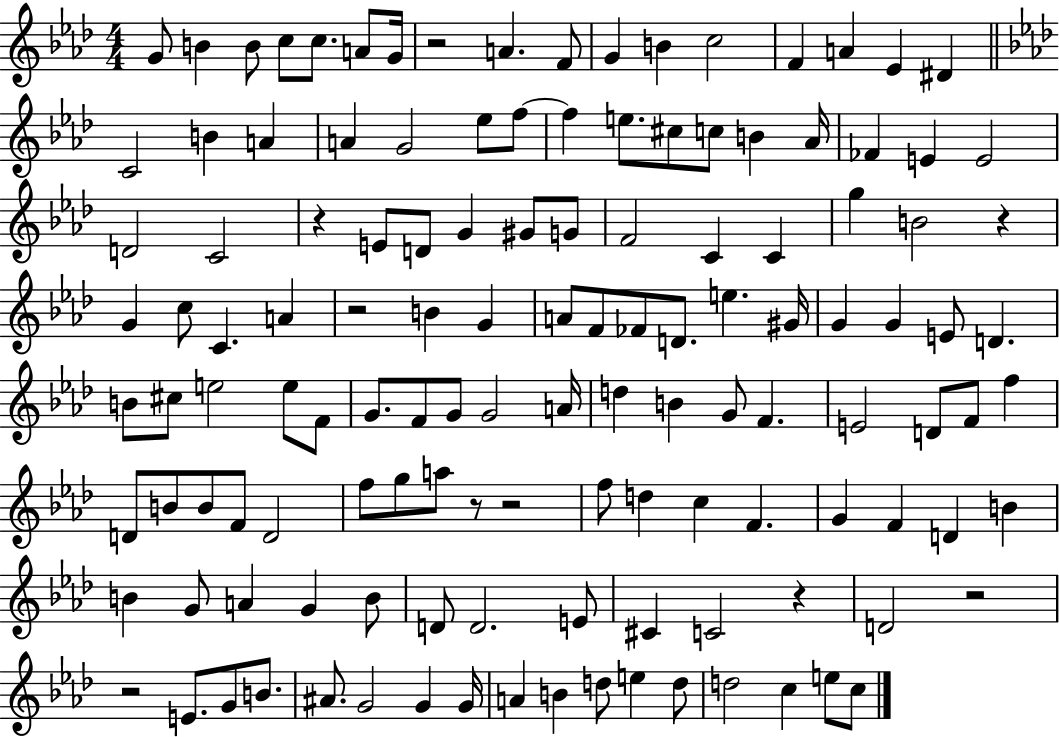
X:1
T:
M:4/4
L:1/8
K:Ab
G =B2 =B c c3/2 =A G/2 | z4 =A3 F | G2 =B2 c4 | F2 =A2 E2 ^D2 ||
K:Fm
C4 =B2 =A2 | =A2 G4 e f- | f2 =e3/2 ^c =c =B2 A/2 | _F2 =E2 =E4 |
=D4 C4 | z2 =E =D G2 ^G =G | F4 C2 C2 | g2 =B4 z2 |
G2 c C3 =A2 | z4 =B2 G2 | =A F _F =D3/2 =e3 ^G/2 | G2 G2 =E =D3 |
=B ^c =e4 =e F | G3/2 F G G4 =A/2 | =d2 =B2 G F3 | =E4 =D F f2 |
=D =B =B F =D4 | f g =a z z4 | f =d2 c2 F3 | G2 F2 =D2 =B2 |
=B2 G =A2 G2 =B | =D =D6 =E | ^C2 =C4 z2 | =D4 z4 |
z4 =E3/2 G =B3/2 | ^A3/2 G4 G2 G/2 | =A2 =B2 =d =e2 =d | =d4 c2 =e c |]